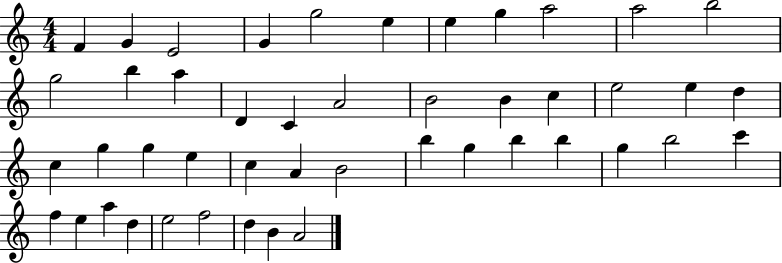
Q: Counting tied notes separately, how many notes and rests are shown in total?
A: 46